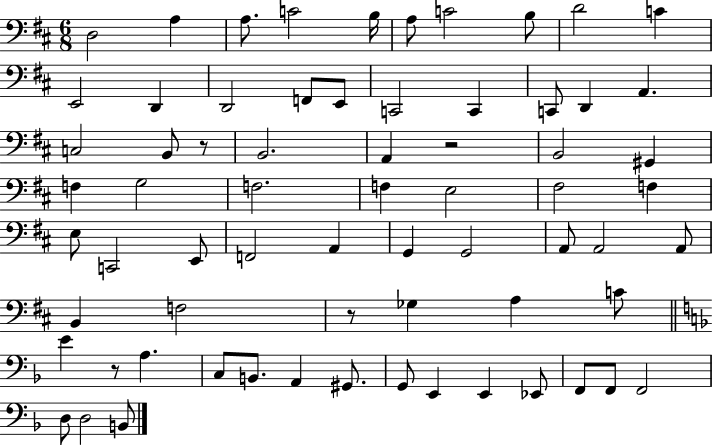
{
  \clef bass
  \numericTimeSignature
  \time 6/8
  \key d \major
  d2 a4 | a8. c'2 b16 | a8 c'2 b8 | d'2 c'4 | \break e,2 d,4 | d,2 f,8 e,8 | c,2 c,4 | c,8 d,4 a,4. | \break c2 b,8 r8 | b,2. | a,4 r2 | b,2 gis,4 | \break f4 g2 | f2. | f4 e2 | fis2 f4 | \break e8 c,2 e,8 | f,2 a,4 | g,4 g,2 | a,8 a,2 a,8 | \break b,4 f2 | r8 ges4 a4 c'8 | \bar "||" \break \key f \major e'4 r8 a4. | c8 b,8. a,4 gis,8. | g,8 e,4 e,4 ees,8 | f,8 f,8 f,2 | \break d8 d2 b,8 | \bar "|."
}